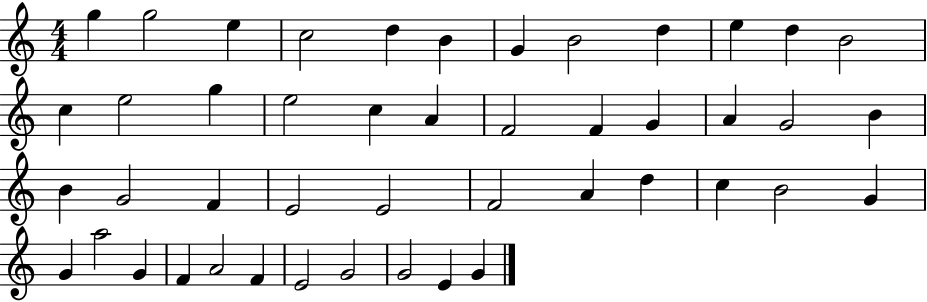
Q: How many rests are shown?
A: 0